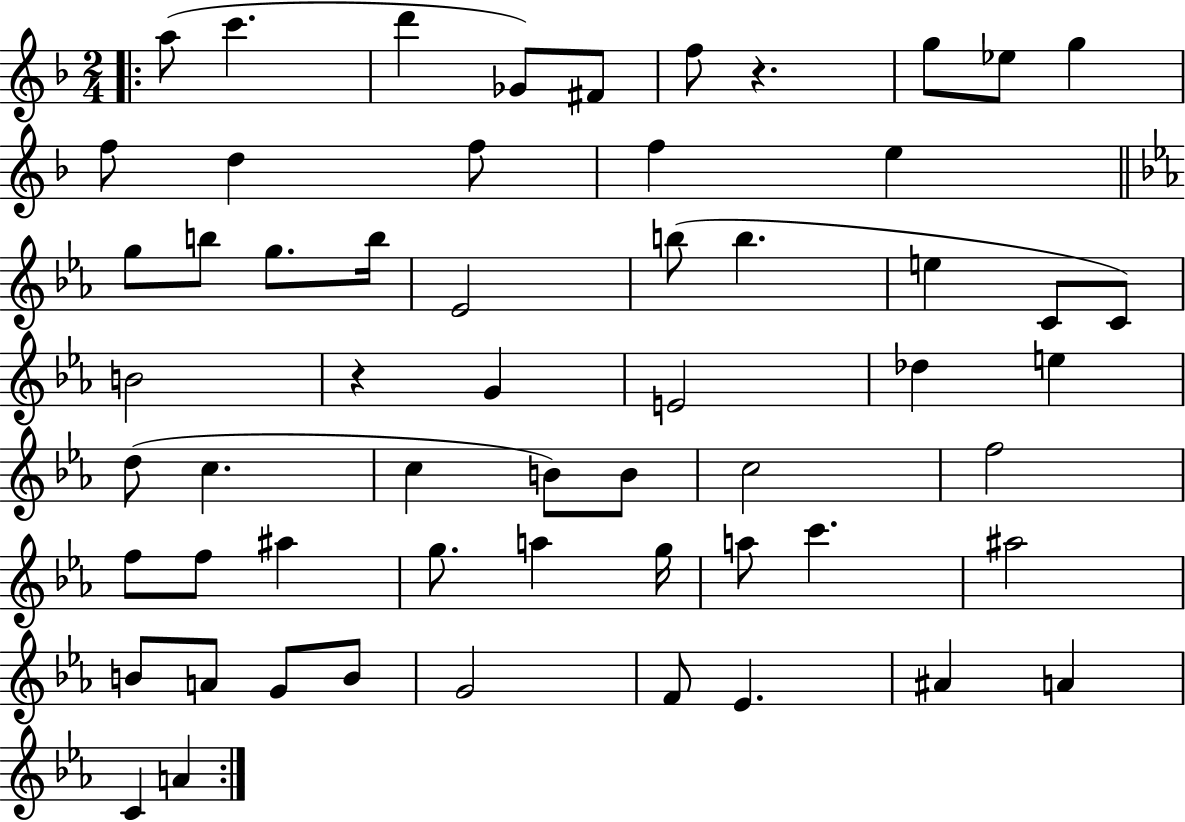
A5/e C6/q. D6/q Gb4/e F#4/e F5/e R/q. G5/e Eb5/e G5/q F5/e D5/q F5/e F5/q E5/q G5/e B5/e G5/e. B5/s Eb4/h B5/e B5/q. E5/q C4/e C4/e B4/h R/q G4/q E4/h Db5/q E5/q D5/e C5/q. C5/q B4/e B4/e C5/h F5/h F5/e F5/e A#5/q G5/e. A5/q G5/s A5/e C6/q. A#5/h B4/e A4/e G4/e B4/e G4/h F4/e Eb4/q. A#4/q A4/q C4/q A4/q